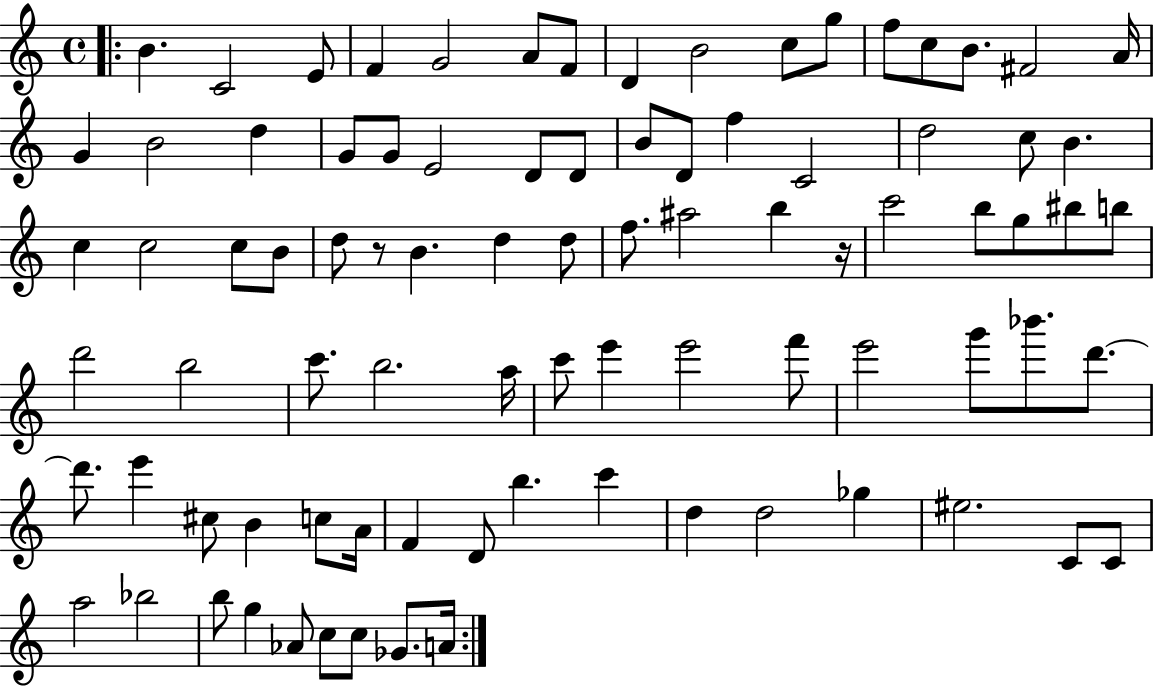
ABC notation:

X:1
T:
M:C
L:1/8
K:C
|: B3 C4 E | F2 G4 A F | D2 B4 c g | f c B3/2 ^F4 A/2 |
G2 B4 d2 | G G E4 D D | B D f2 C4 | d4 c B3 |
c2 c4 c B | d z B3 d2 d | f3/2 ^a4 b2 z/2 | c'4 b g ^b =b |
d'4 b4 | c'3/2 b6 a/2 | c' e'2 e'4 f' | e'4 g' _b'3/2 d'3/2- |
d'3/2 e'2 ^c B2 =c A/2 | F2 D b3 c'2 | d2 d4 _g2 | ^e6 C C |
a4 _b4 | b g2 _A c c _G3/2 =A/2 :|